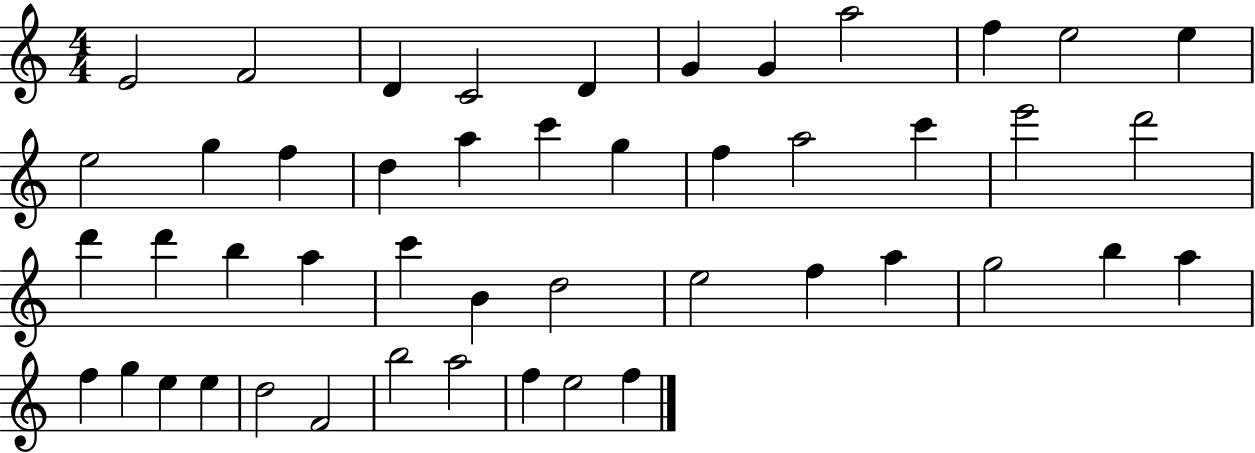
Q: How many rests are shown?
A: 0